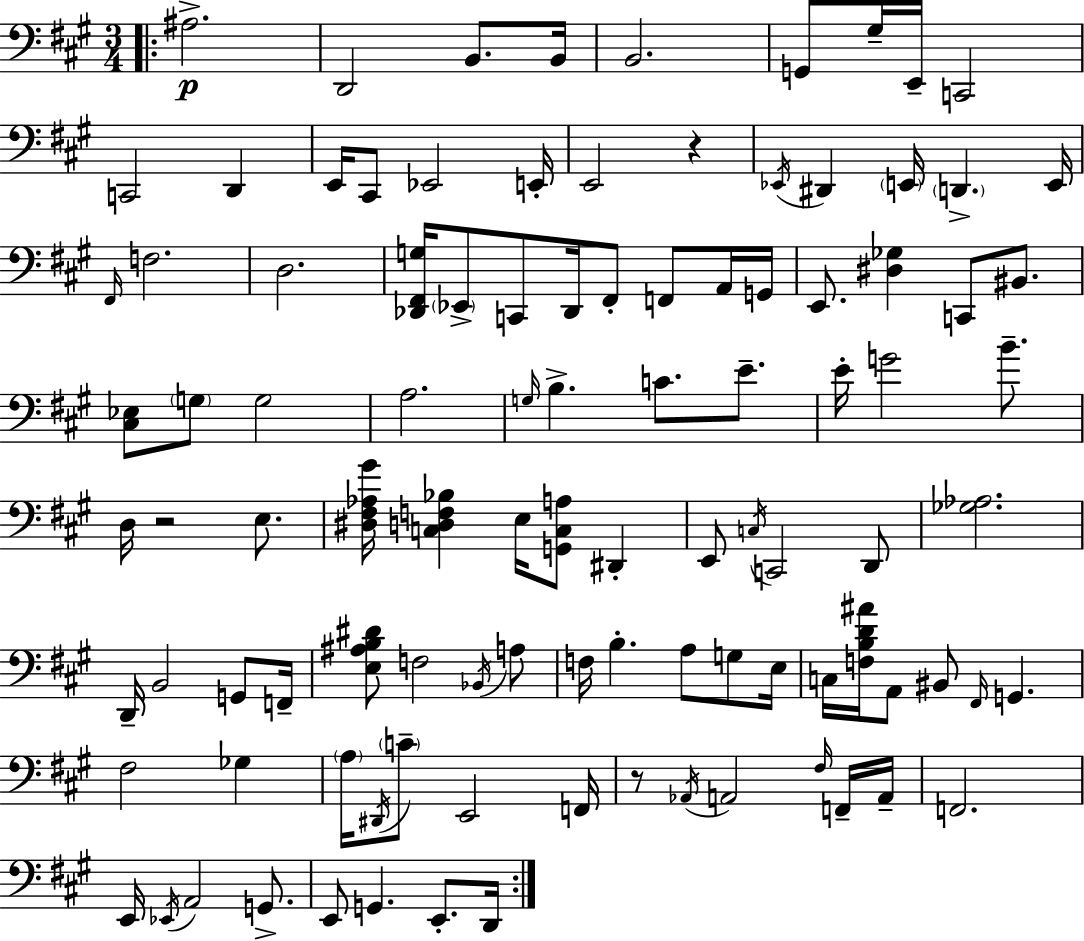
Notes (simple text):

A#3/h. D2/h B2/e. B2/s B2/h. G2/e G#3/s E2/s C2/h C2/h D2/q E2/s C#2/e Eb2/h E2/s E2/h R/q {Eb2/s} D#2/q E2/s D2/q. E2/s {F#2/s} F3/h. D3/h. [Db2,F#2,G3]/s Eb2/e C2/e Db2/s F#2/e F2/e A2/s G2/s E2/e. [D#3,Gb3]/q C2/e B#2/e. [C#3,Eb3]/e G3/e G3/h A3/h. {G3/s} B3/q. C4/e. E4/e. E4/s G4/h B4/e. D3/s R/h E3/e. [D#3,F#3,Ab3,G#4]/s [C3,D3,F3,Bb3]/q E3/s [G2,C3,A3]/e D#2/q E2/e {C3/s} C2/h D2/e [Gb3,Ab3]/h. D2/s B2/h G2/e F2/s [E3,A#3,B3,D#4]/e F3/h {Bb2/s} A3/e F3/s B3/q. A3/e G3/e E3/s C3/s [F3,B3,D4,A#4]/s A2/e B#2/e {F#2/s} G2/q. F#3/h Gb3/q A3/s {D#2/s} C4/e E2/h F2/s R/e {Ab2/s} A2/h {F#3/s} F2/s A2/s F2/h. E2/s {Eb2/s} A2/h G2/e. E2/e G2/q. E2/e. D2/s